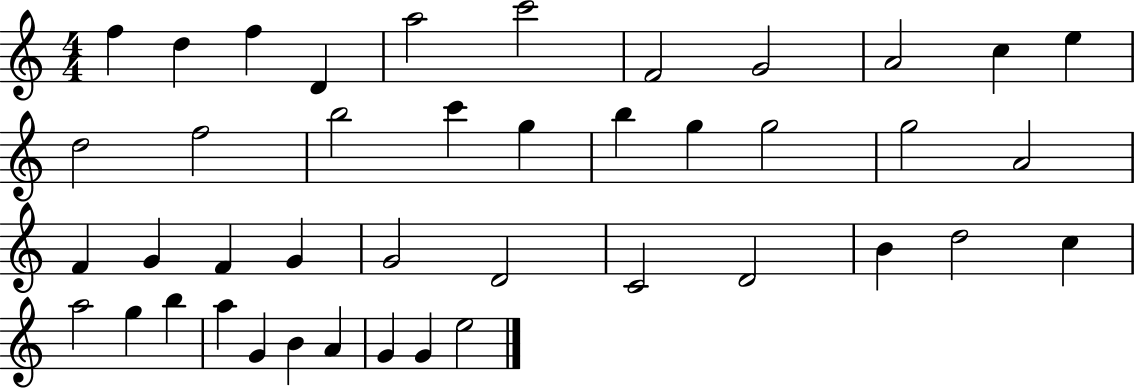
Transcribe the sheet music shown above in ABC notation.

X:1
T:
M:4/4
L:1/8
K:C
f2 d2 f2 D2 | a4 c'4 | F4 G4 | A4 c2 e2 |
d4 f4 | b4 c'2 g2 | b2 g2 g4 | g4 A4 |
F2 G2 F2 G2 | G4 D4 | C4 D4 | B2 d4 c2 |
a4 g2 b2 | a2 G2 B2 A2 | G2 G2 e4 |]